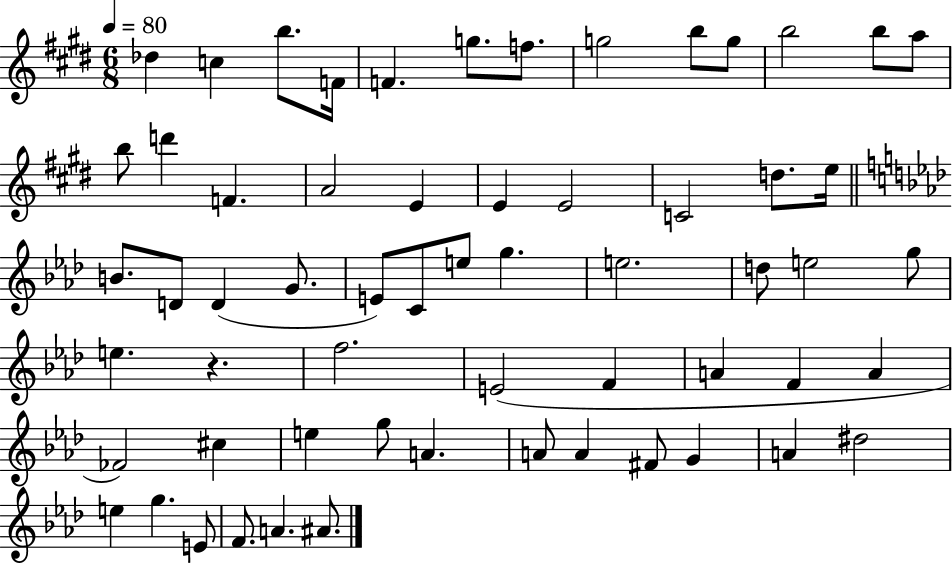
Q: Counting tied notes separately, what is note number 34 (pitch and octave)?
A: E5